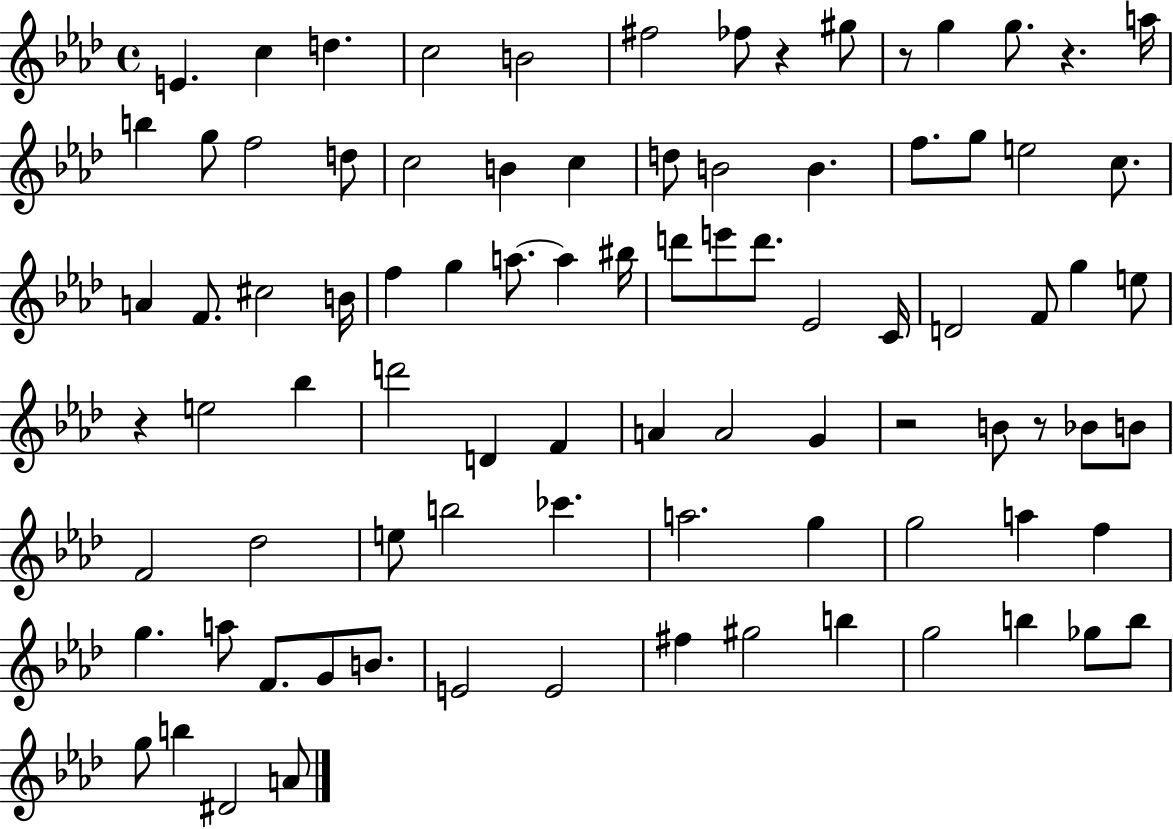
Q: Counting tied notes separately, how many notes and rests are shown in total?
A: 88